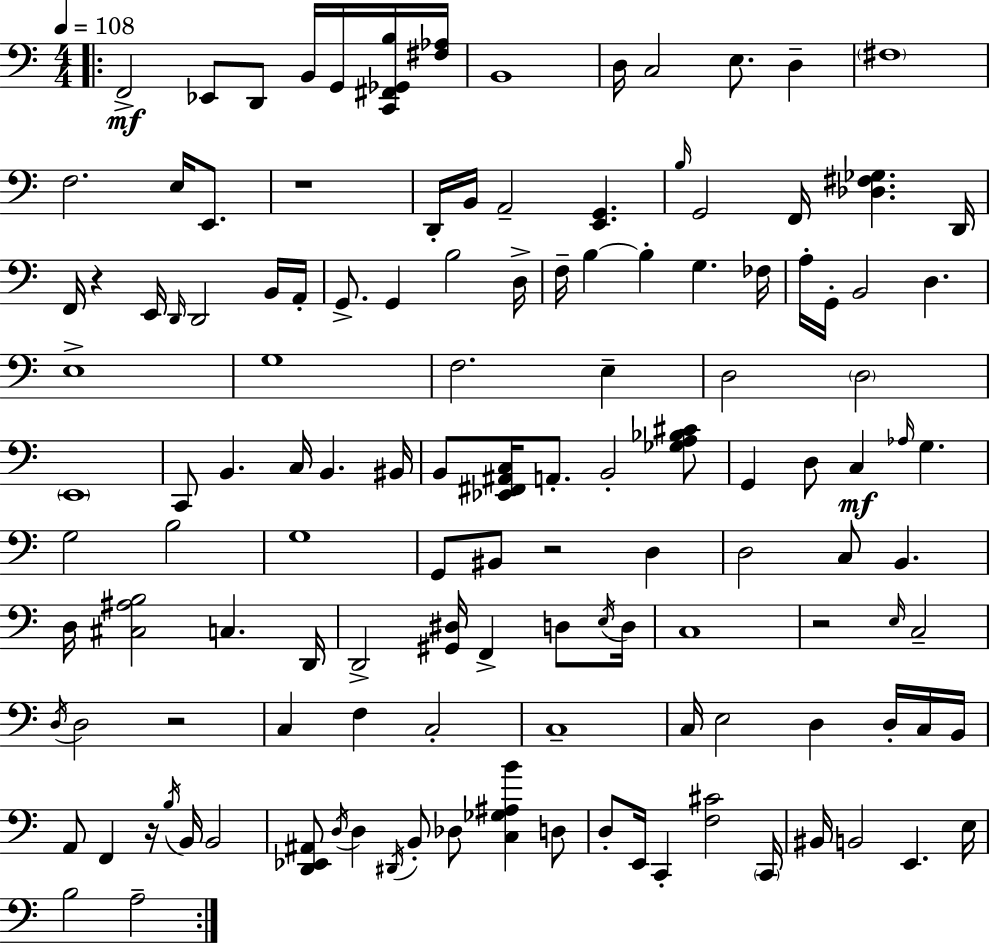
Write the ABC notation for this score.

X:1
T:
M:4/4
L:1/8
Q:1/4=108
K:Am clef=bass
|: !mf!!accent!F,,4 _E,, D,, B,,/2 G,,/2 [C,,^F,,_G,,B,]/2 [^F,_A,]/2 | B,,8 | D,/2 C,4 E,3/2 !tenuto!D,2 | ^F,8 |
F,6 E,/2 E,,3/2 | z8 | .D,,/2 B,,/2 !tenuto!A,,4 [E,,G,,]3 | {B,/2} G,,4 F,,/2 [_D,^F,_G,]3 =D,,/2 |
F,,/2 z2 E,,/2 {D,,/2} D,,4 B,,/2 .A,,/2 | !accent!G,,3/2 G,,2 B,4 !accent!D,/2 | !tenuto!F,/2 B,2- .B,2 G,3 _F,/2 | .A,/2 .G,,/2 B,,4 D,3 |
!accent!E,8 | G,8 | F,6 !tenuto!E,2 | D,4 D,4 |
E,,8 | C,, B,,3 C,/2 B,,3 ^B,,/2 | B,, [_E,,^F,,^A,,C,]/2 .=A,,3/2 .B,,4 [_G,=A,_B,^C] | G,,2 D, !mf!C,2 {_A,/2} G,3 |
G,4 B,4 | G,8 | G,, ^B,, z4 D,2 | D,4 C, B,,3 |
D,/2 [^C,^A,B,]4 =C,3 D,,/2 | !accent!D,,4 [^G,,^D,]/2 !accent!F,,2 =D, {/E,/2} =D,/2 | C,8 | z4 {E,/2} !tenuto!C,4 |
{/D,/2} D,4 z4 | C,2 F,2 .C,4 | !tenuto!C,8 | C,/2 E,4 D,2 .D,/2 C,/2 B,,/2 |
A,, F,,2 z/2 {/B,/2} B,,/2 B,,4 | [D,,_E,,^A,,] {/D,/2} D,2 {/^D,,/2} .B,, _D, [C,_G,^A,B]2 =D, | .D, E,,/2 .C,,2 [F,^C]4 =C,,/2 | ^B,,/2 =B,,4 E,,3 E,/2 |
B,4 !tenuto!A,4 :|